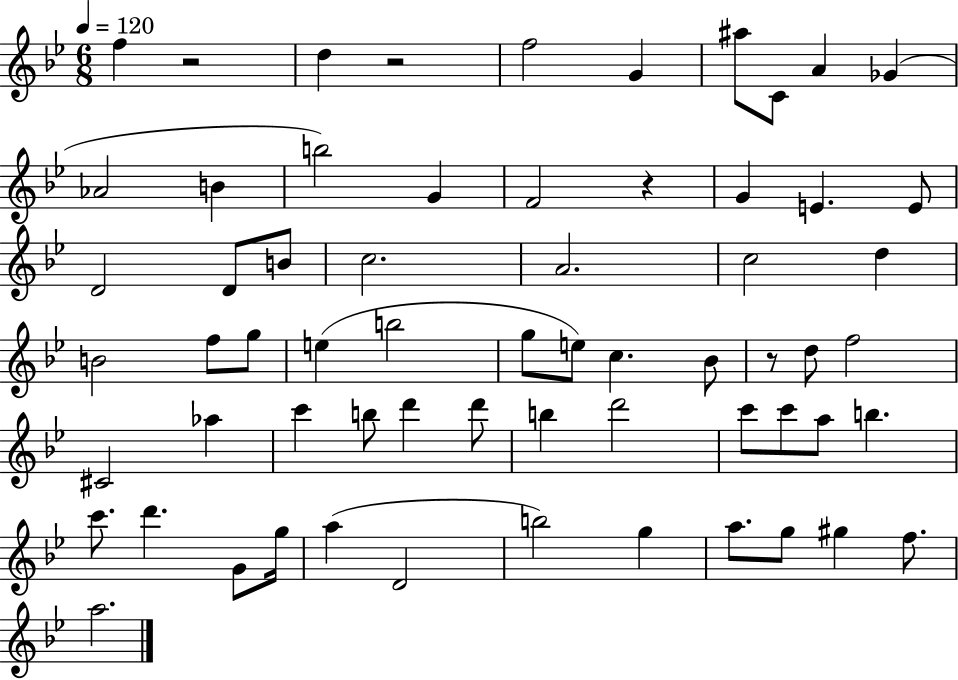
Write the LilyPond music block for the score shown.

{
  \clef treble
  \numericTimeSignature
  \time 6/8
  \key bes \major
  \tempo 4 = 120
  f''4 r2 | d''4 r2 | f''2 g'4 | ais''8 c'8 a'4 ges'4( | \break aes'2 b'4 | b''2) g'4 | f'2 r4 | g'4 e'4. e'8 | \break d'2 d'8 b'8 | c''2. | a'2. | c''2 d''4 | \break b'2 f''8 g''8 | e''4( b''2 | g''8 e''8) c''4. bes'8 | r8 d''8 f''2 | \break cis'2 aes''4 | c'''4 b''8 d'''4 d'''8 | b''4 d'''2 | c'''8 c'''8 a''8 b''4. | \break c'''8. d'''4. g'8 g''16 | a''4( d'2 | b''2) g''4 | a''8. g''8 gis''4 f''8. | \break a''2. | \bar "|."
}